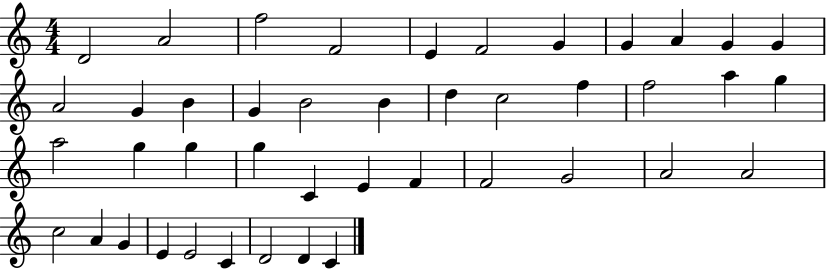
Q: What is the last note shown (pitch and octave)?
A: C4